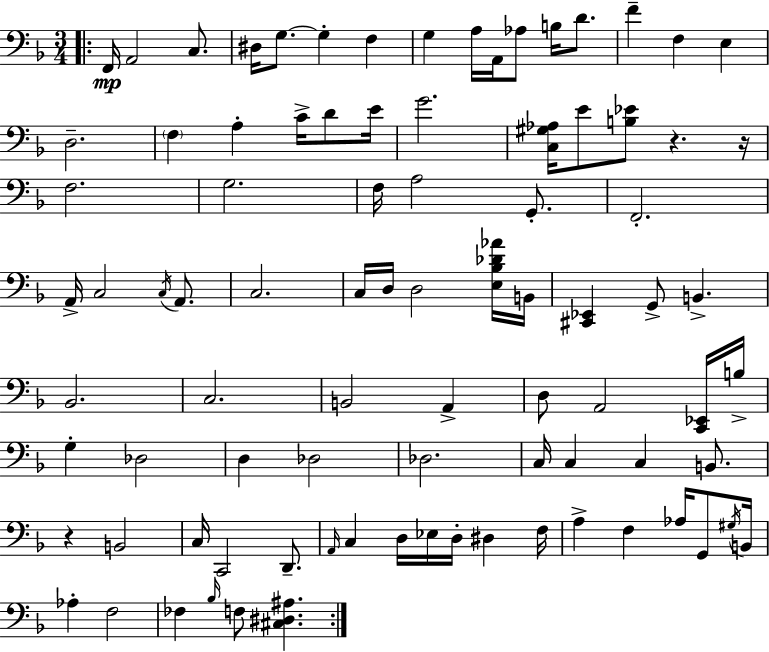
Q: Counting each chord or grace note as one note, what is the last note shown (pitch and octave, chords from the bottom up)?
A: [C#3,D#3,A#3]